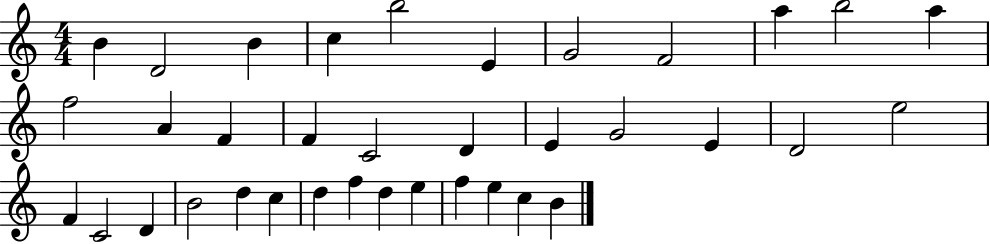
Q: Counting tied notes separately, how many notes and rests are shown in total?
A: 36